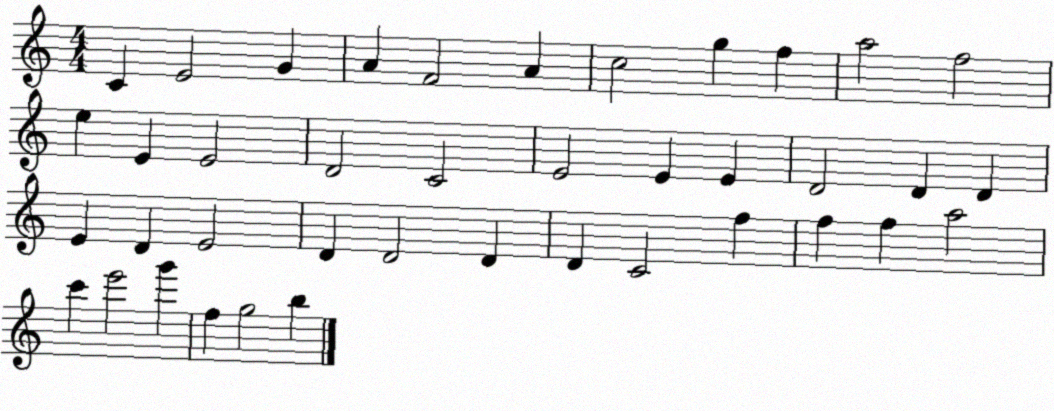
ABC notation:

X:1
T:
M:4/4
L:1/8
K:C
C2 E4 G2 | A2 F4 A2 | c4 g2 f2 | a4 f4 |
e2 E2 E4 | D4 C4 | E4 E2 E2 | D4 D2 D2 |
E2 D2 E4 | D2 D4 D2 | D2 C4 f2 | f2 f2 a4 |
c'2 e'4 g'2 | f2 g4 b2 |]